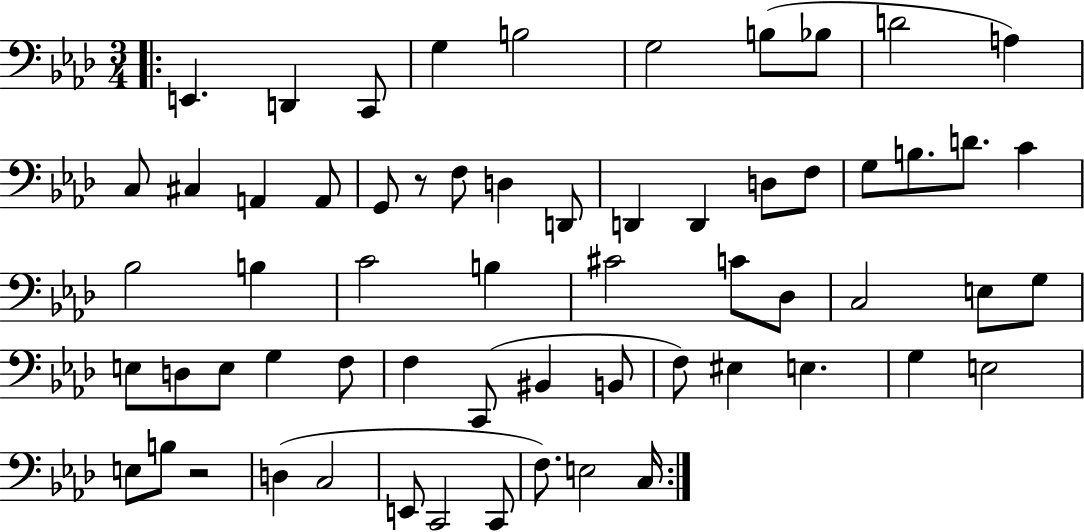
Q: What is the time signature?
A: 3/4